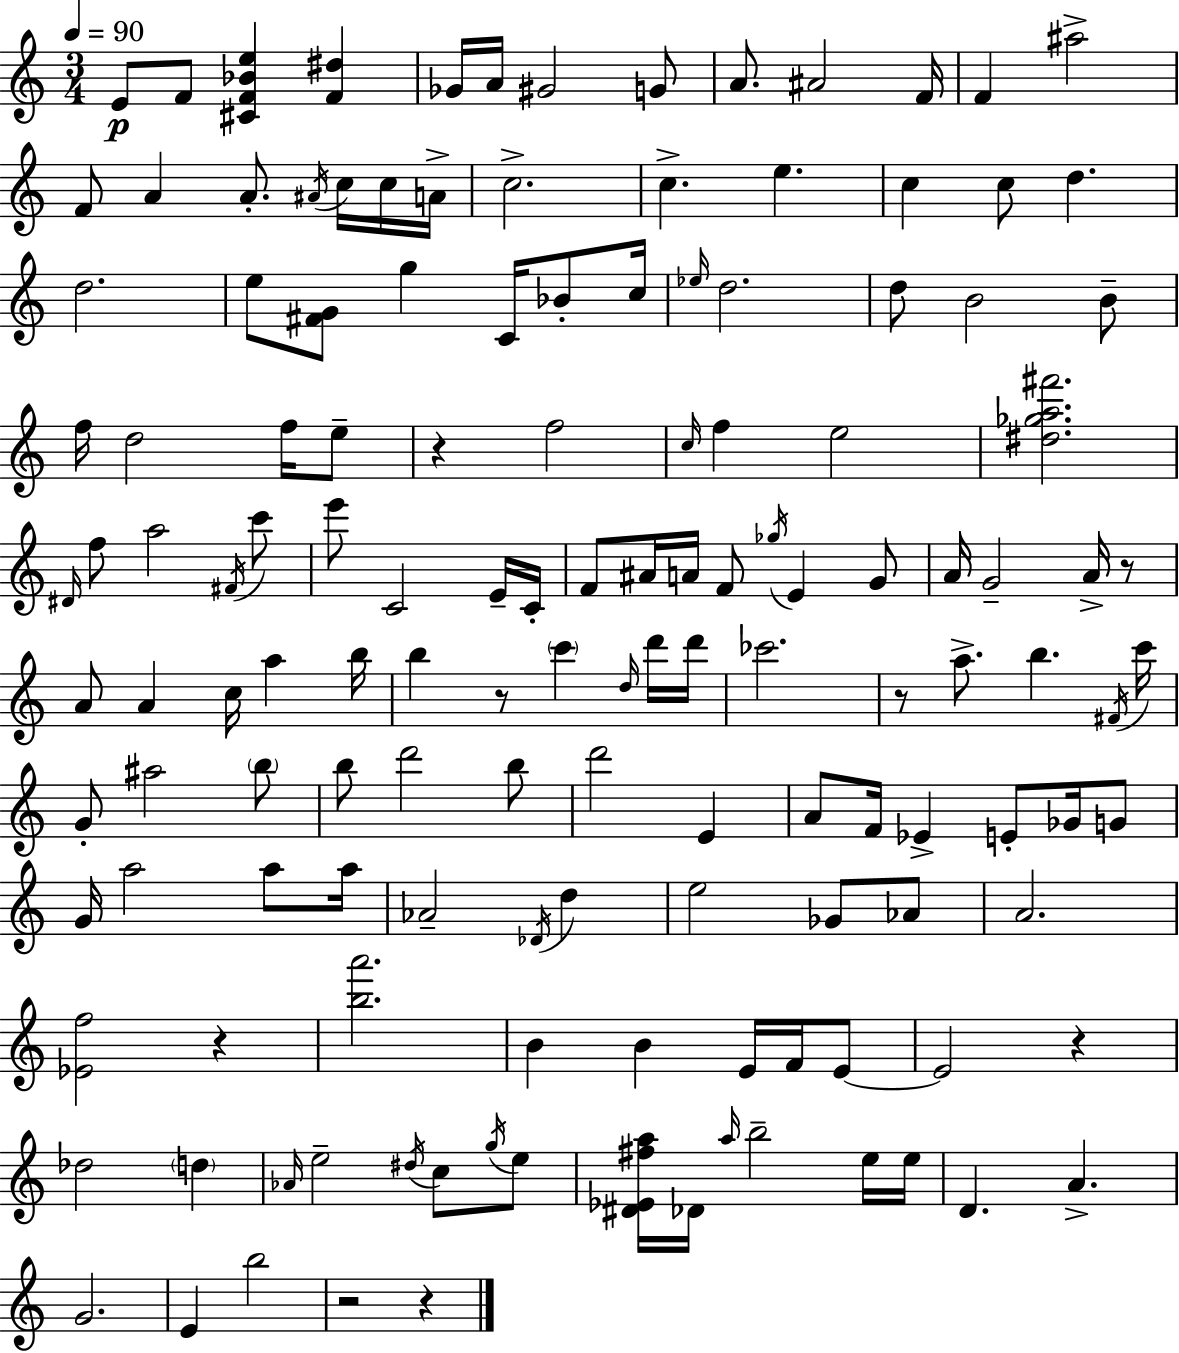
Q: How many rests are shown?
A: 8